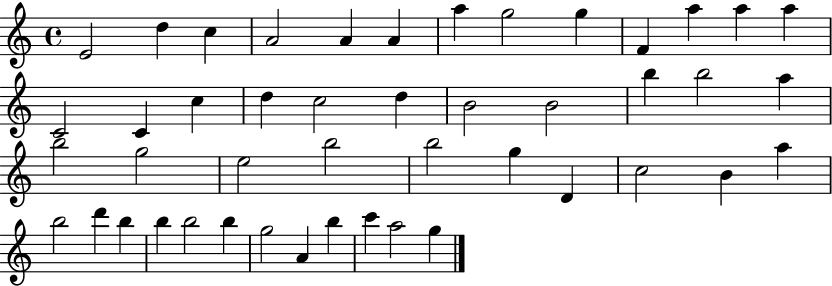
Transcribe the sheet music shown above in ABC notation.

X:1
T:
M:C
L:1/8
K:C
E4 d2 c2 | A4 A2 A2 | a2 g4 g2 | F2 a2 a2 a2 |
C4 C2 c2 | d2 c4 d2 | B4 B4 | b2 b4 a2 |
b4 g4 | e4 b4 | b4 g2 D2 | c4 B2 a2 |
b4 d'2 b2 | b2 b4 b2 | g4 A2 b2 | c'2 a4 g2 |]